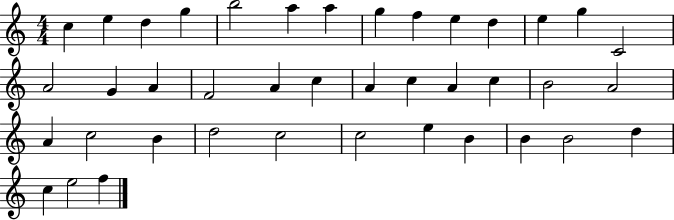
{
  \clef treble
  \numericTimeSignature
  \time 4/4
  \key c \major
  c''4 e''4 d''4 g''4 | b''2 a''4 a''4 | g''4 f''4 e''4 d''4 | e''4 g''4 c'2 | \break a'2 g'4 a'4 | f'2 a'4 c''4 | a'4 c''4 a'4 c''4 | b'2 a'2 | \break a'4 c''2 b'4 | d''2 c''2 | c''2 e''4 b'4 | b'4 b'2 d''4 | \break c''4 e''2 f''4 | \bar "|."
}